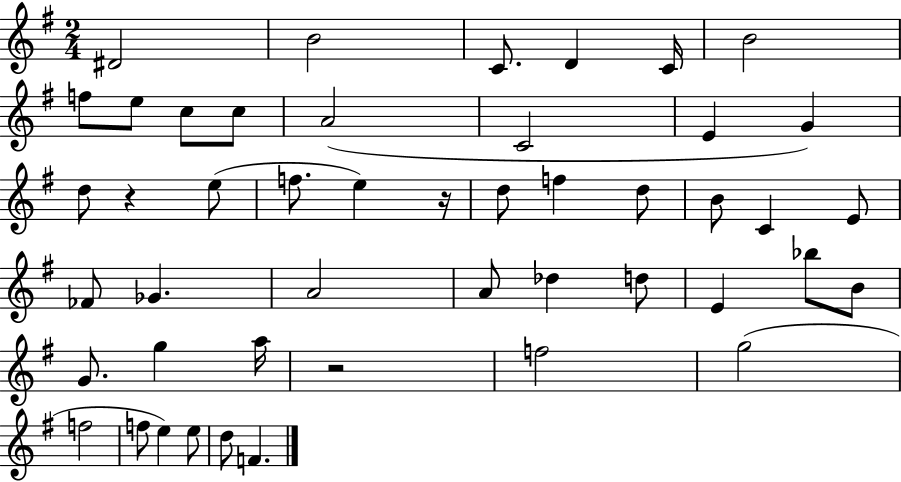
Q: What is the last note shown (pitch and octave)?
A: F4